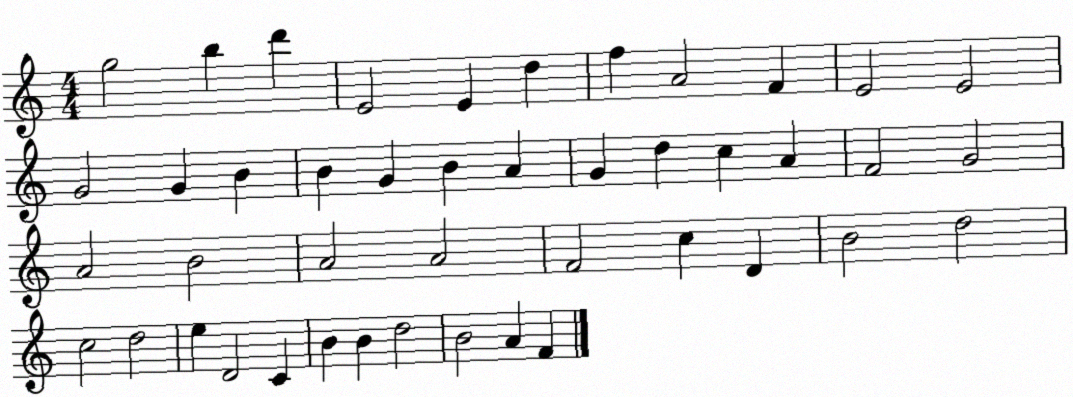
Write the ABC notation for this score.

X:1
T:
M:4/4
L:1/8
K:C
g4 b2 d'2 | E4 E2 d2 | f2 A4 F2 | E4 E4 |
G4 G2 B2 | B2 G2 B2 A2 | G2 d2 c2 A2 | F4 G4 |
A4 B4 | A4 A4 | F4 c2 D2 | B4 d4 |
c4 d4 | e2 D4 C2 | B2 B2 d4 | B4 A2 F2 |]